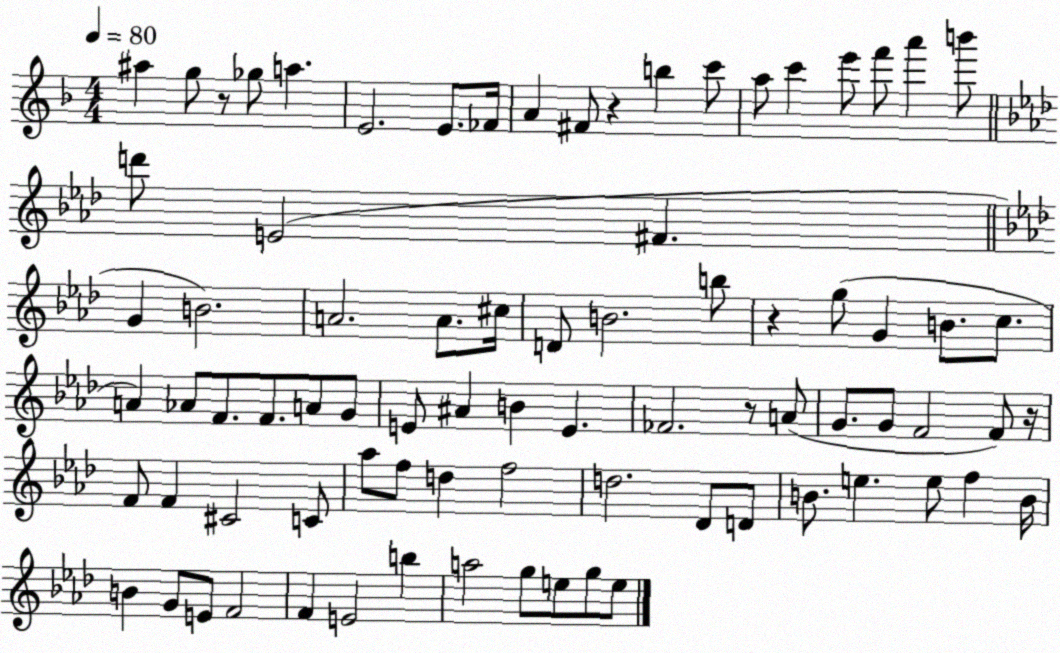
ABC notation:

X:1
T:
M:4/4
L:1/8
Q:1/4=80
K:F
^a2 g z _g =a3 | E6 E3/2 _F/2 | A2 ^F z2 =b2 c' | a c'2 e' f' a'2 =b' ||
K:Ab
=d' (=E4 ^F3 ||
K:Ab
G2 =B6) | =A6 =A3/2 ^c/2 | =D =B6 =b | z2 (g G2 =B3/2 c3/2 |
=A2) _A F3/2 F3/2 =A G | =E ^A2 =B2 =E3 | _F6 z (=A | G3/2 G F4 F) z/2 |
F F2 ^C4 =C | a f =d2 f4 | =d6 _D =D | =B3/2 =e3 =e f2 =B/2 |
=B2 G =E F4 | F2 =E4 =b2 | =a4 g =e g =e |]